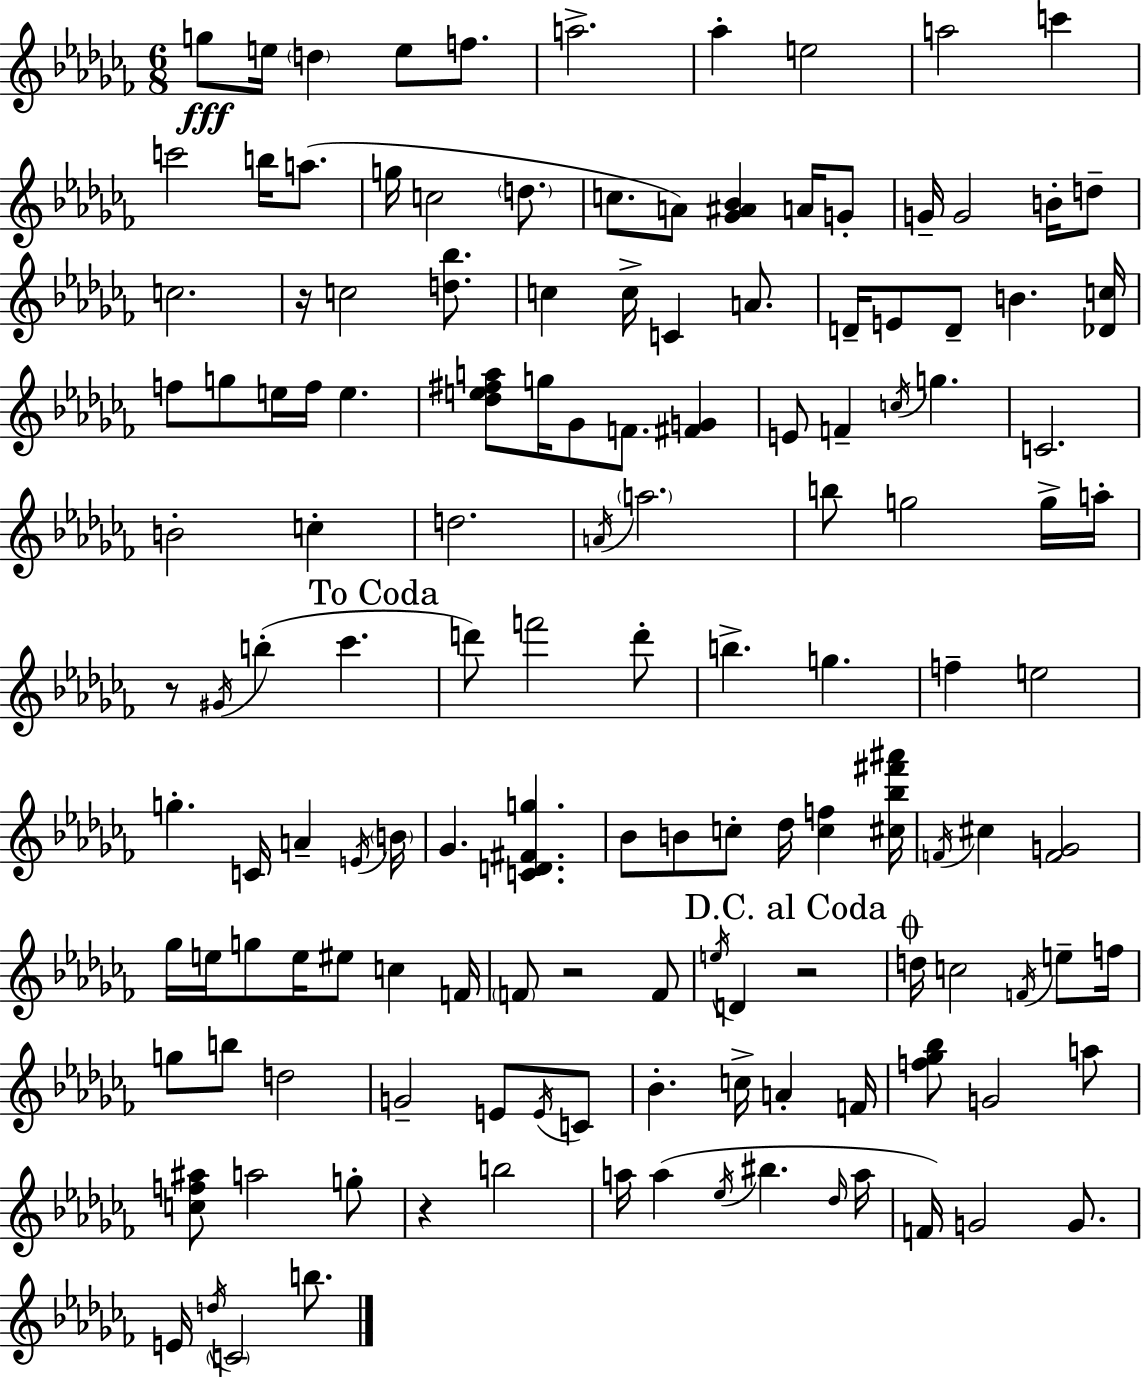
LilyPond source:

{
  \clef treble
  \numericTimeSignature
  \time 6/8
  \key aes \minor
  g''8\fff e''16 \parenthesize d''4 e''8 f''8. | a''2.-> | aes''4-. e''2 | a''2 c'''4 | \break c'''2 b''16 a''8.( | g''16 c''2 \parenthesize d''8. | c''8. a'8) <ges' ais' bes'>4 a'16 g'8-. | g'16-- g'2 b'16-. d''8-- | \break c''2. | r16 c''2 <d'' bes''>8. | c''4 c''16-> c'4 a'8. | d'16-- e'8 d'8-- b'4. <des' c''>16 | \break f''8 g''8 e''16 f''16 e''4. | <des'' e'' fis'' a''>8 g''16 ges'8 f'8. <fis' g'>4 | e'8 f'4-- \acciaccatura { c''16 } g''4. | c'2. | \break b'2-. c''4-. | d''2. | \acciaccatura { a'16 } \parenthesize a''2. | b''8 g''2 g''16-> a''16-. | \break r8 \acciaccatura { gis'16 } b''4-.( ces'''4. | \once \override Score.RehearsalMark.break-visibility = #begin-of-line-invisible \once \override Score.RehearsalMark.self-alignment-X = #RIGHT \mark "To Coda" d'''8) f'''2 d'''8-. | b''4.-> g''4. | f''4-- e''2 | \break g''4.-. c'16 a'4-- \acciaccatura { e'16 } \parenthesize b'16 | ges'4. <c' d' fis' g''>4. | bes'8 b'8 c''8-. des''16 <c'' f''>4 <cis'' bes'' fis''' ais'''>16 | \acciaccatura { f'16 } cis''4 <f' g'>2 | \break ges''16 e''16 g''8 e''16 eis''8 c''4 f'16 | \parenthesize f'8 r2 f'8 | \acciaccatura { e''16 } d'4 r2 | \once \override Score.RehearsalMark.break-visibility = #begin-of-line-invisible \once \override Score.RehearsalMark.self-alignment-X = #RIGHT \mark "D.C. al Coda" <>^\markup { \musicglyph "scripts.coda" } d''16 c''2 \acciaccatura { f'16 } e''8-- f''16 | \break g''8 b''8 d''2 | g'2-- e'8 \acciaccatura { e'16 } c'8 | bes'4.-. c''16-> a'4-. f'16 | <f'' ges'' bes''>8 g'2 a''8 | \break <c'' f'' ais''>8 a''2 g''8-. | r4 b''2 | a''16 a''4( \acciaccatura { ees''16 } bis''4. \grace { des''16 } a''16 | f'16) g'2 g'8. | \break e'16 \acciaccatura { d''16 } \parenthesize c'2 b''8. | \bar "|."
}